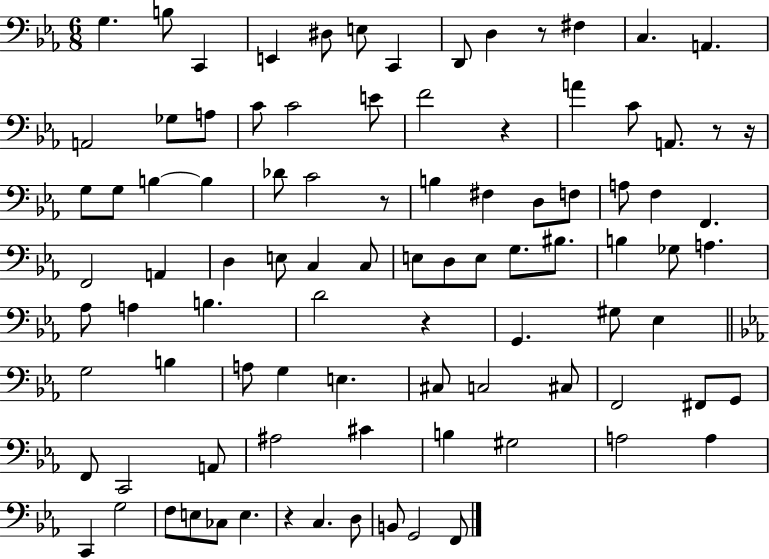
{
  \clef bass
  \numericTimeSignature
  \time 6/8
  \key ees \major
  g4. b8 c,4 | e,4 dis8 e8 c,4 | d,8 d4 r8 fis4 | c4. a,4. | \break a,2 ges8 a8 | c'8 c'2 e'8 | f'2 r4 | a'4 c'8 a,8. r8 r16 | \break g8 g8 b4~ b4 | des'8 c'2 r8 | b4 fis4 d8 f8 | a8 f4 f,4. | \break f,2 a,4 | d4 e8 c4 c8 | e8 d8 e8 g8. bis8. | b4 ges8 a4. | \break aes8 a4 b4. | d'2 r4 | g,4. gis8 ees4 | \bar "||" \break \key ees \major g2 b4 | a8 g4 e4. | cis8 c2 cis8 | f,2 fis,8 g,8 | \break f,8 c,2 a,8 | ais2 cis'4 | b4 gis2 | a2 a4 | \break c,4 g2 | f8 e8 ces8 e4. | r4 c4. d8 | b,8 g,2 f,8 | \break \bar "|."
}